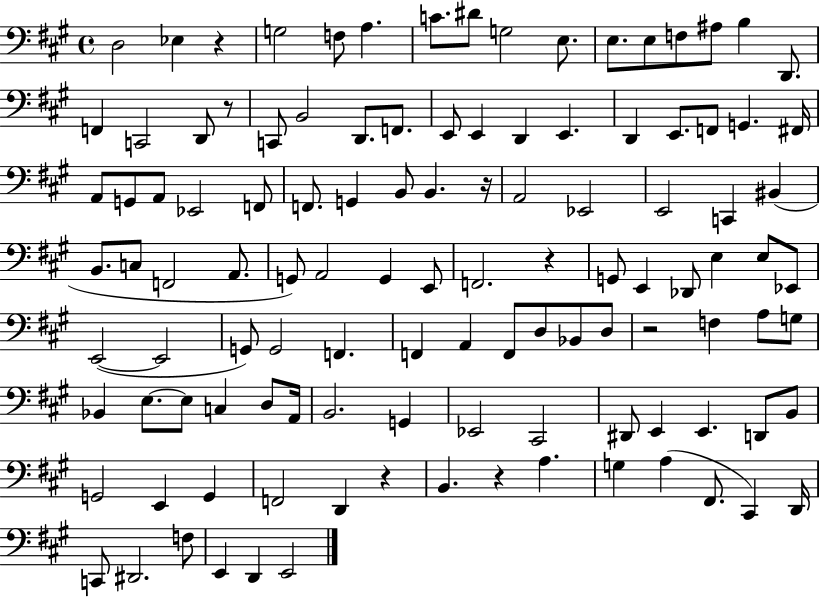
D3/h Eb3/q R/q G3/h F3/e A3/q. C4/e. D#4/e G3/h E3/e. E3/e. E3/e F3/e A#3/e B3/q D2/e. F2/q C2/h D2/e R/e C2/e B2/h D2/e. F2/e. E2/e E2/q D2/q E2/q. D2/q E2/e. F2/e G2/q. F#2/s A2/e G2/e A2/e Eb2/h F2/e F2/e. G2/q B2/e B2/q. R/s A2/h Eb2/h E2/h C2/q B#2/q B2/e. C3/e F2/h A2/e. G2/e A2/h G2/q E2/e F2/h. R/q G2/e E2/q Db2/e E3/q E3/e Eb2/e E2/h E2/h G2/e G2/h F2/q. F2/q A2/q F2/e D3/e Bb2/e D3/e R/h F3/q A3/e G3/e Bb2/q E3/e. E3/e C3/q D3/e A2/s B2/h. G2/q Eb2/h C#2/h D#2/e E2/q E2/q. D2/e B2/e G2/h E2/q G2/q F2/h D2/q R/q B2/q. R/q A3/q. G3/q A3/q F#2/e. C#2/q D2/s C2/e D#2/h. F3/e E2/q D2/q E2/h